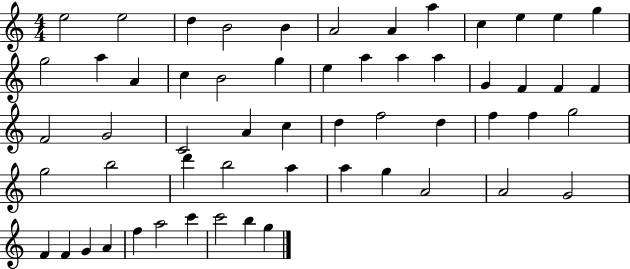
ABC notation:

X:1
T:
M:4/4
L:1/8
K:C
e4 e4 | d2 B4 B2 | A4 A2 a2 | c2 e2 e2 g2 |
g4 a2 A2 | c2 B4 g2 | e2 a2 a2 a2 | G2 F2 F2 F2 |
F4 G4 | C4 A2 c2 | d2 f4 d2 | f2 f2 g4 |
g4 b4 | d'2 b4 a2 | a2 g2 A4 | A4 G4 |
F2 F2 G2 A2 | f2 a4 c'2 | c'4 b2 g2 |]